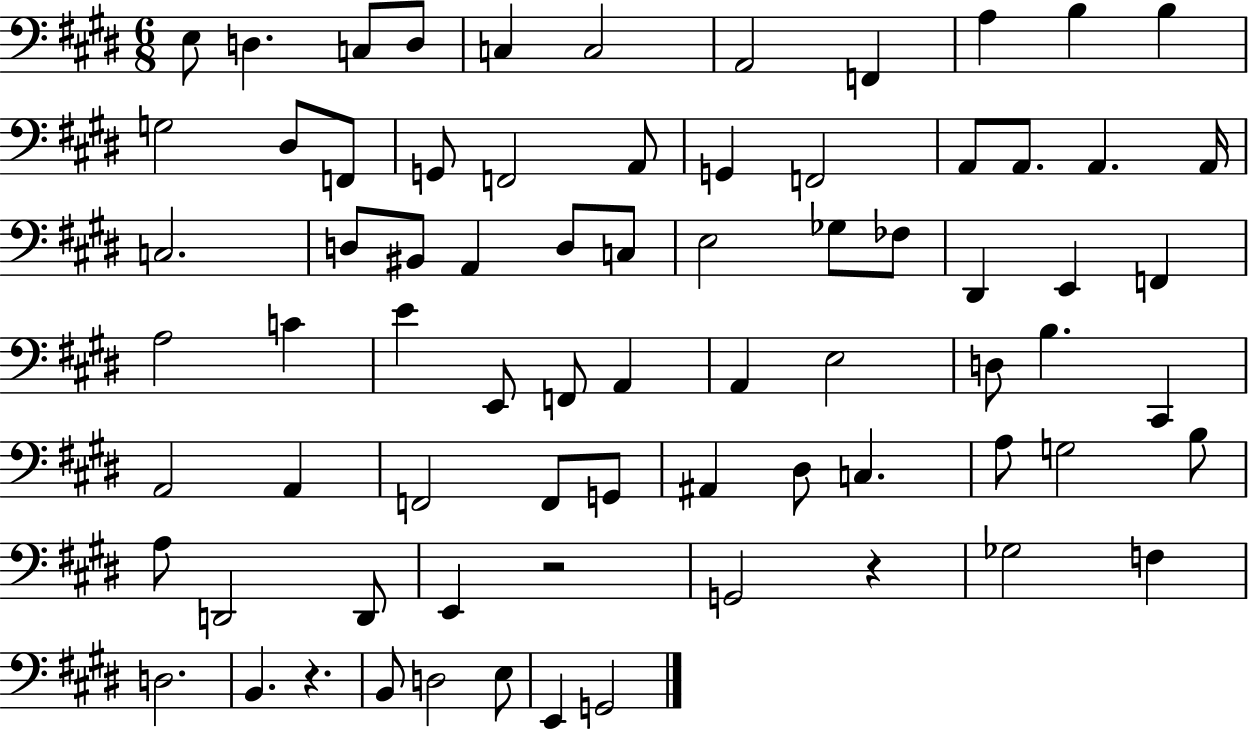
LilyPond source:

{
  \clef bass
  \numericTimeSignature
  \time 6/8
  \key e \major
  e8 d4. c8 d8 | c4 c2 | a,2 f,4 | a4 b4 b4 | \break g2 dis8 f,8 | g,8 f,2 a,8 | g,4 f,2 | a,8 a,8. a,4. a,16 | \break c2. | d8 bis,8 a,4 d8 c8 | e2 ges8 fes8 | dis,4 e,4 f,4 | \break a2 c'4 | e'4 e,8 f,8 a,4 | a,4 e2 | d8 b4. cis,4 | \break a,2 a,4 | f,2 f,8 g,8 | ais,4 dis8 c4. | a8 g2 b8 | \break a8 d,2 d,8 | e,4 r2 | g,2 r4 | ges2 f4 | \break d2. | b,4. r4. | b,8 d2 e8 | e,4 g,2 | \break \bar "|."
}